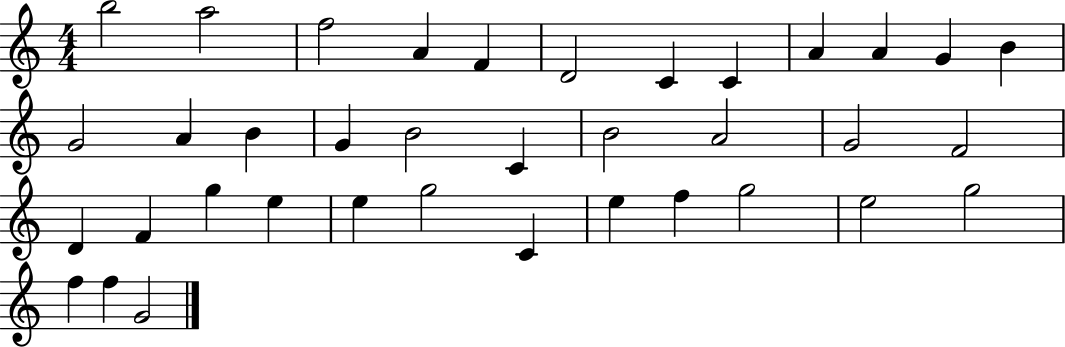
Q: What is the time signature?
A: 4/4